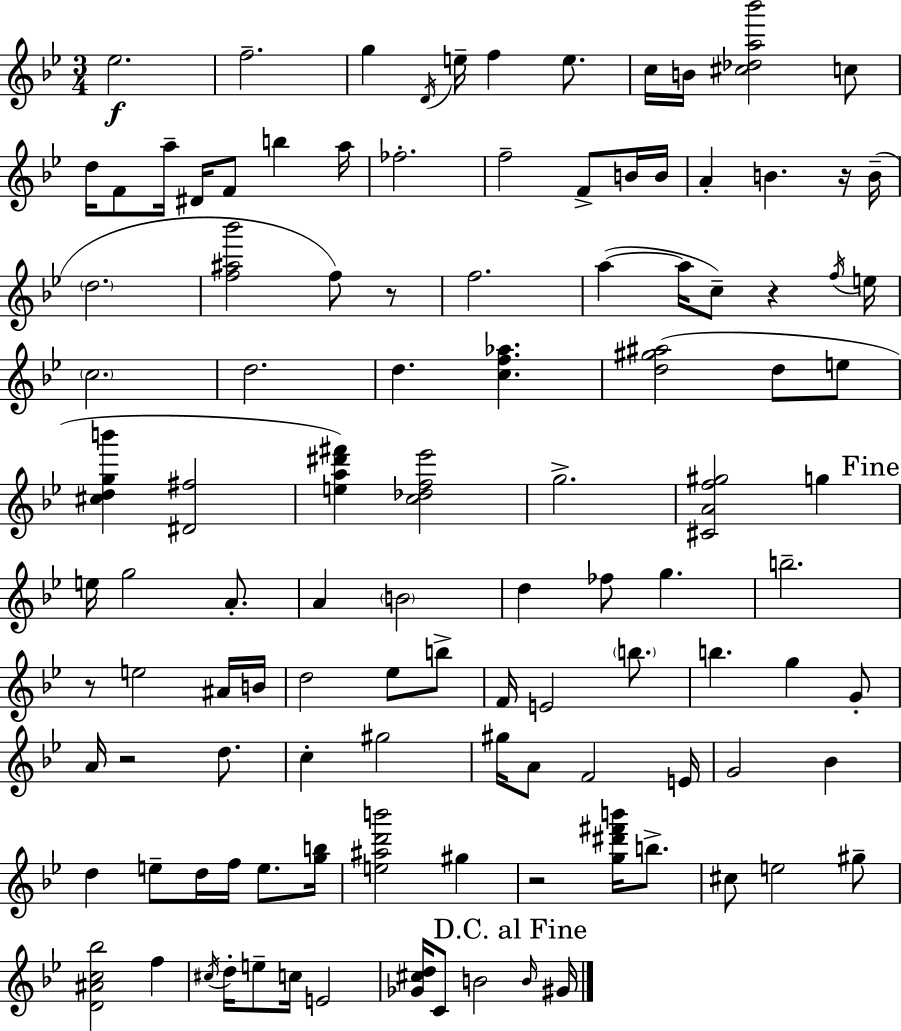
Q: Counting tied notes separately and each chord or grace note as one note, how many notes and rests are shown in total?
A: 111